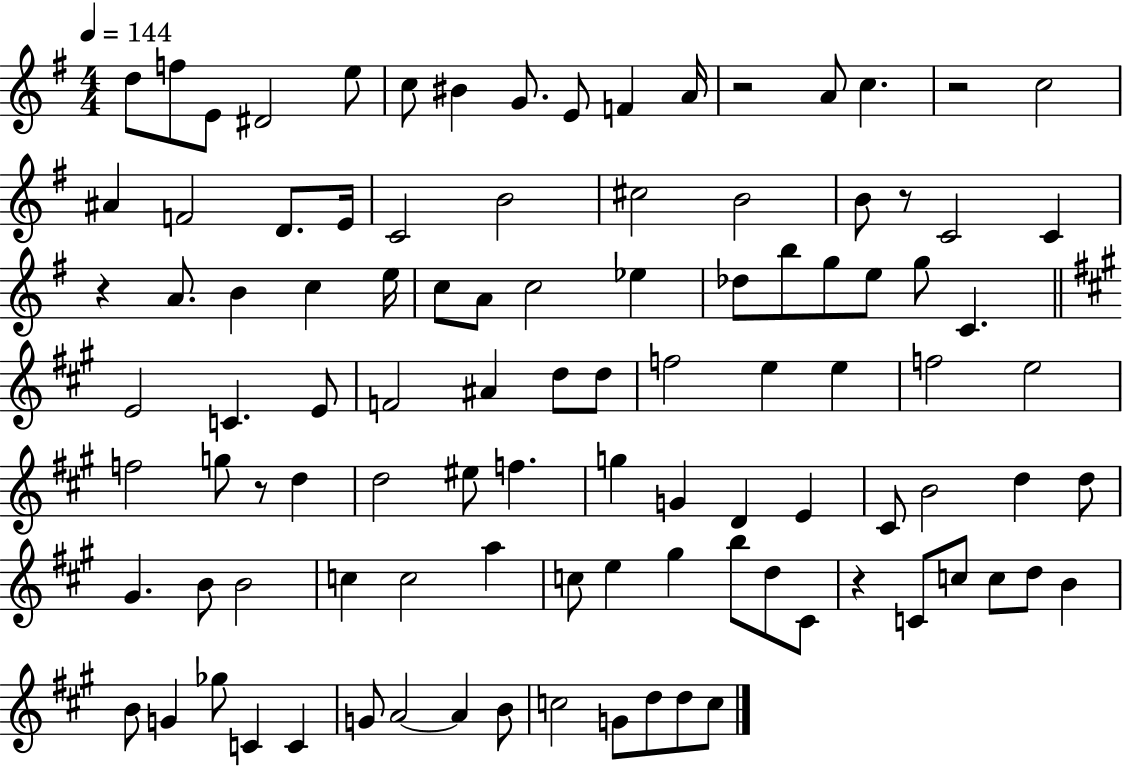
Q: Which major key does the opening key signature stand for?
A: G major